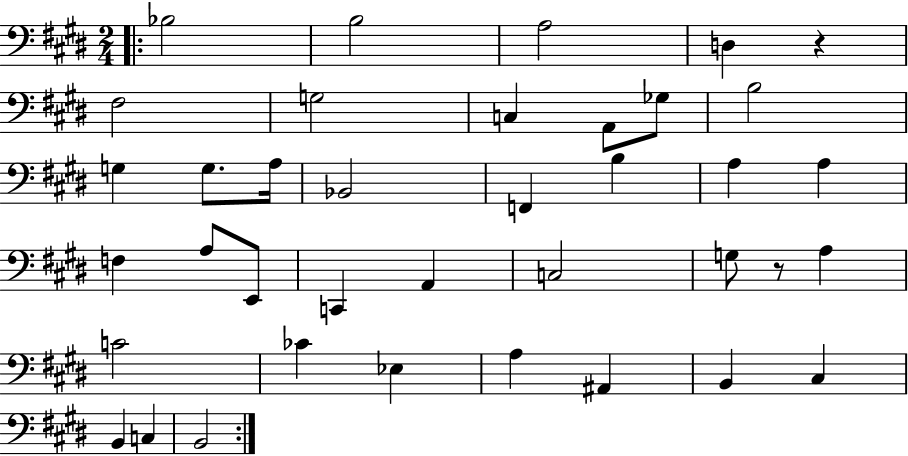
{
  \clef bass
  \numericTimeSignature
  \time 2/4
  \key e \major
  \repeat volta 2 { \bar ".|:" bes2 | b2 | a2 | d4 r4 | \break fis2 | g2 | c4 a,8 ges8 | b2 | \break g4 g8. a16 | bes,2 | f,4 b4 | a4 a4 | \break f4 a8 e,8 | c,4 a,4 | c2 | g8 r8 a4 | \break c'2 | ces'4 ees4 | a4 ais,4 | b,4 cis4 | \break b,4 c4 | b,2 | }
}